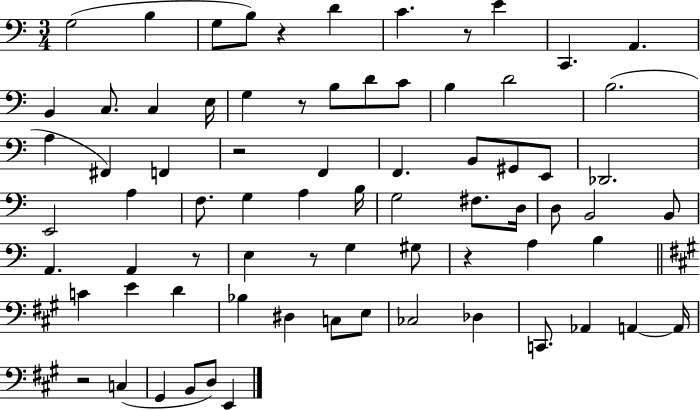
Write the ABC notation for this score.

X:1
T:
M:3/4
L:1/8
K:C clef=bass
(G,4 B,2 | G, B,) z2 D2 | C3 z E2 | C,,3 A,,3 |
B,,2 C,3/2 C,2 E,/2 | G,2 z B, D C | B,2 D4 | (B,6 |
A,2 ^F,,2) =F,,2 | z4 F,,2 | F,,3 B,, ^G,, E,, | _D,,6 |
E,,4 A,2 | F,3/2 G,2 A,2 B,/2 | G,4 ^F,3/2 D,/2 | D, B,,4 B,, |
A,,3 A,,2 z | E,2 z G,2 ^G, | z2 A,2 B,2 ||
K:A clef=bass
=C2 E2 D2 | _B,2 ^D,2 =C, E, | _C,4 _D,2 | =C,,3/2 _A,,2 =A,,2- =A,,/2 |
z4 (=C,2 | G,,2 B,, D,) E,,2 |]